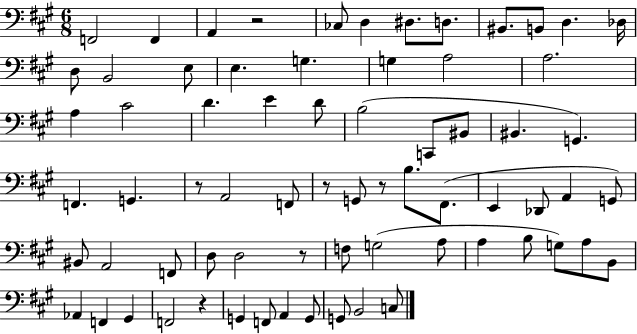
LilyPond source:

{
  \clef bass
  \numericTimeSignature
  \time 6/8
  \key a \major
  f,2 f,4 | a,4 r2 | ces8 d4 dis8. d8. | bis,8. b,8 d4. des16 | \break d8 b,2 e8 | e4. g4. | g4 a2 | a2. | \break a4 cis'2 | d'4. e'4 d'8 | b2( c,8 bis,8 | bis,4. g,4.) | \break f,4. g,4. | r8 a,2 f,8 | r8 g,8 r8 b8. fis,8.( | e,4 des,8 a,4 g,8) | \break bis,8 a,2 f,8 | d8 d2 r8 | f8 g2( a8 | a4 b8 g8) a8 b,8 | \break aes,4 f,4 gis,4 | f,2 r4 | g,4 f,8 a,4 g,8 | g,8 b,2 c8 | \break \bar "|."
}